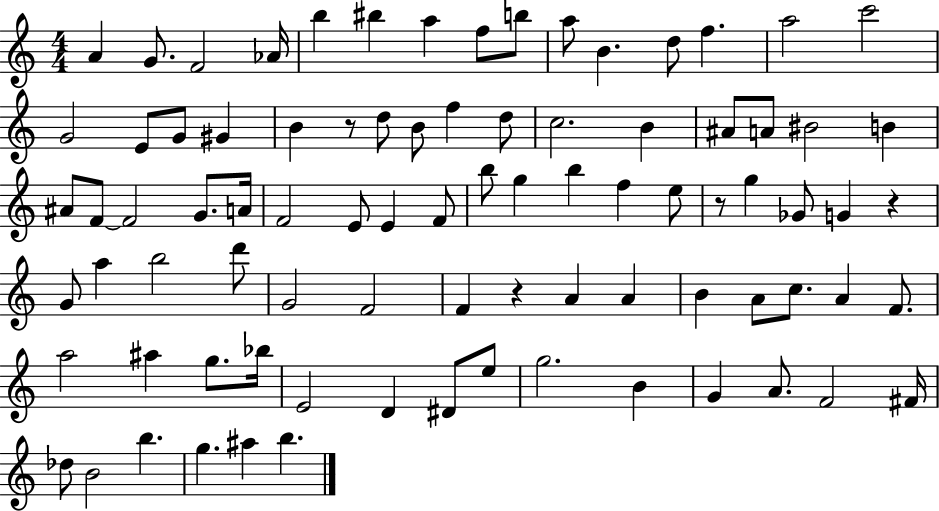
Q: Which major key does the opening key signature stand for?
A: C major